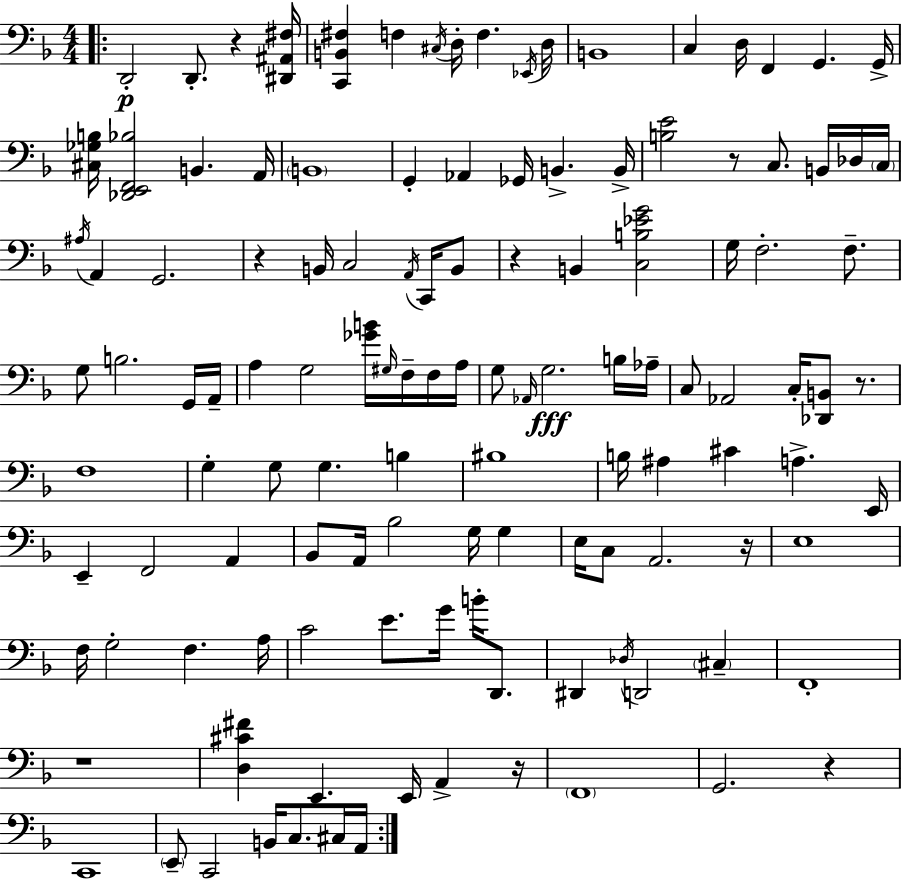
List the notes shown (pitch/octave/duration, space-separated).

D2/h D2/e. R/q [D#2,A#2,F#3]/s [C2,B2,F#3]/q F3/q {C#3/s} D3/s F3/q. {Eb2/s} D3/s B2/w C3/q D3/s F2/q G2/q. G2/s [C#3,Gb3,B3]/s [Db2,E2,F2,Bb3]/h B2/q. A2/s B2/w G2/q Ab2/q Gb2/s B2/q. B2/s [B3,E4]/h R/e C3/e. B2/s Db3/s C3/s {A#3/s} A2/q G2/h. R/q B2/s C3/h {A2/s} C2/s B2/e R/q B2/q [C3,B3,Eb4,G4]/h G3/s F3/h. F3/e. G3/e B3/h. G2/s A2/s A3/q G3/h [Gb4,B4]/s {G#3/s} F3/s F3/s A3/s G3/e {Ab2/s} G3/h. B3/s Ab3/s C3/e Ab2/h C3/s [Db2,B2]/e R/e. F3/w G3/q G3/e G3/q. B3/q B#3/w B3/s A#3/q C#4/q A3/q. E2/s E2/q F2/h A2/q Bb2/e A2/s Bb3/h G3/s G3/q E3/s C3/e A2/h. R/s E3/w F3/s G3/h F3/q. A3/s C4/h E4/e. G4/s B4/s D2/e. D#2/q {Db3/s} D2/h C#3/q F2/w R/w [D3,C#4,F#4]/q E2/q. E2/s A2/q R/s F2/w G2/h. R/q C2/w E2/e C2/h B2/s C3/e. C#3/s A2/s